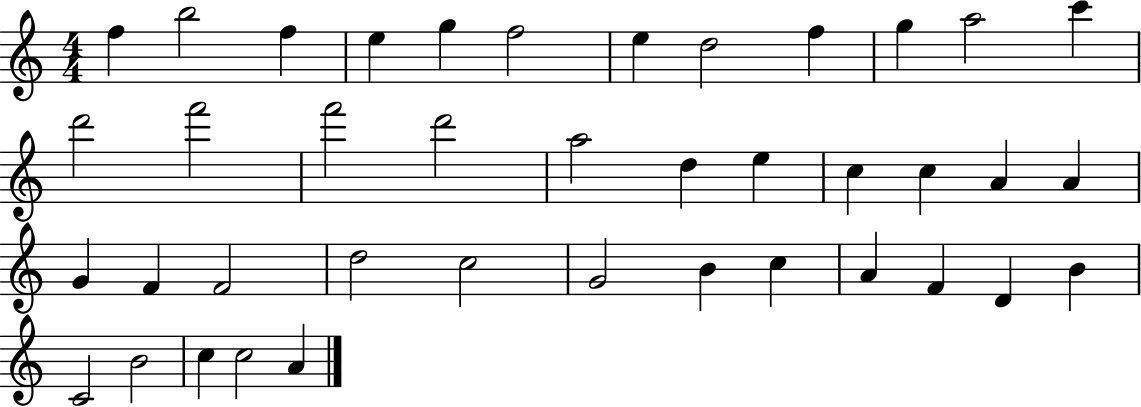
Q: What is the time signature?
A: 4/4